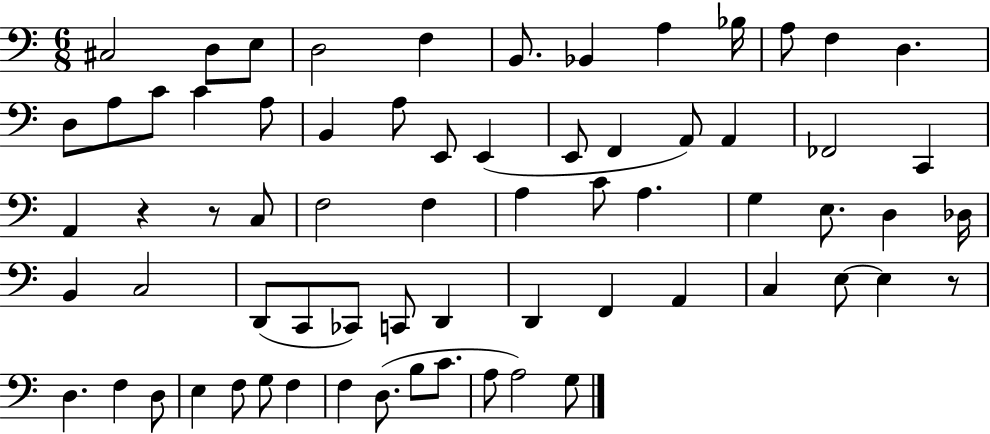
X:1
T:
M:6/8
L:1/8
K:C clef=bass
^C,4 D, E, | D,4 F,2 | B,,3/2 _B,,2 A,2 _B,/2 | A, F,2 D,3 |
D, A, C C2 A, | B,,2 A, E,, (E,,2 | E,, F,,2 A,,) A,,2 | _F,,4 C,,2 |
A,,2 z2 z C, | F,4 F,2 | A,2 C A,3 | G,2 E,3/2 D,2 _D,/2 |
B,,2 C,4 | (D,, C,, _C,,) =C,, D,,2 | D,,2 F,,2 A,,2 | C,2 E,- E,2 z |
D,3 F,2 D, | E,2 F, G, F,2 | F,2 (D,3/2 B, C3/2 | A, A,4) G, |]